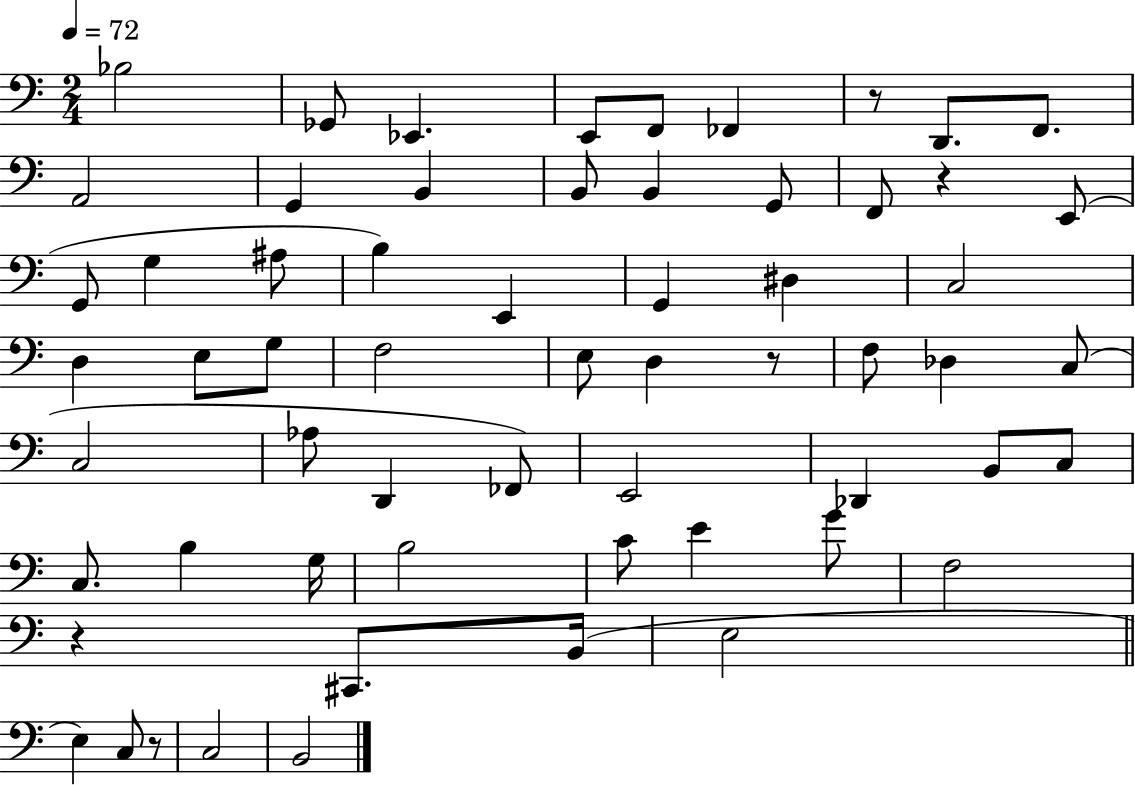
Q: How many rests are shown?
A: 5